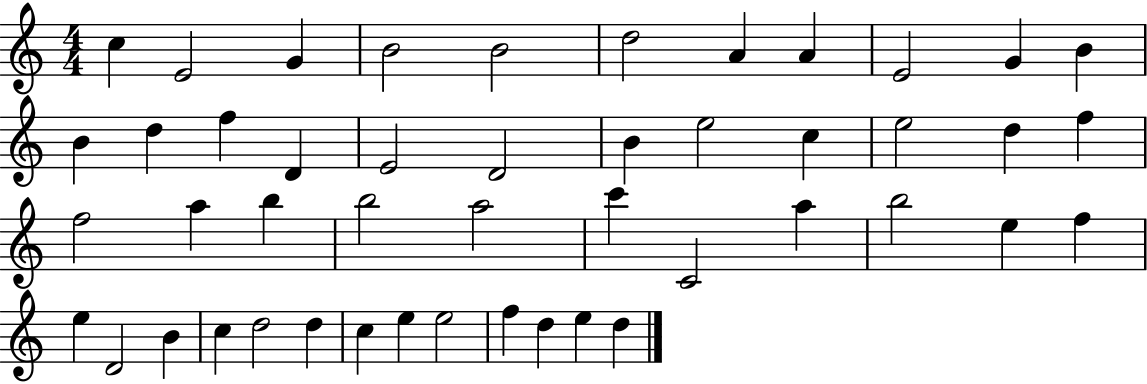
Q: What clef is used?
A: treble